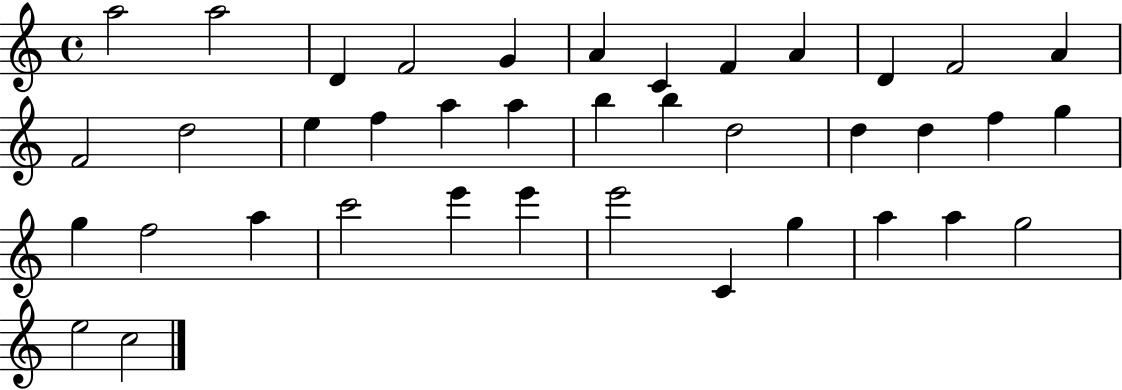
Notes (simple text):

A5/h A5/h D4/q F4/h G4/q A4/q C4/q F4/q A4/q D4/q F4/h A4/q F4/h D5/h E5/q F5/q A5/q A5/q B5/q B5/q D5/h D5/q D5/q F5/q G5/q G5/q F5/h A5/q C6/h E6/q E6/q E6/h C4/q G5/q A5/q A5/q G5/h E5/h C5/h